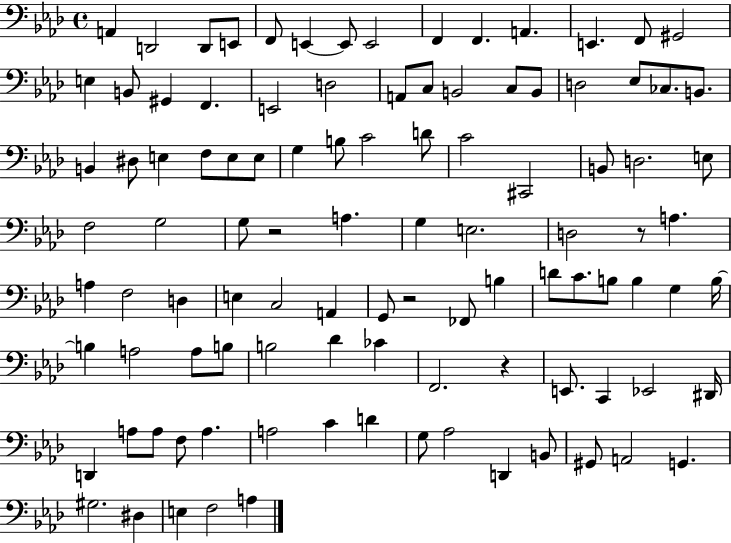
{
  \clef bass
  \time 4/4
  \defaultTimeSignature
  \key aes \major
  a,4 d,2 d,8 e,8 | f,8 e,4~ e,8 e,2 | f,4 f,4. a,4. | e,4. f,8 gis,2 | \break e4 b,8 gis,4 f,4. | e,2 d2 | a,8 c8 b,2 c8 b,8 | d2 ees8 ces8. b,8. | \break b,4 dis8 e4 f8 e8 e8 | g4 b8 c'2 d'8 | c'2 cis,2 | b,8 d2. e8 | \break f2 g2 | g8 r2 a4. | g4 e2. | d2 r8 a4. | \break a4 f2 d4 | e4 c2 a,4 | g,8 r2 fes,8 b4 | d'8 c'8. b8 b4 g4 b16~ | \break b4 a2 a8 b8 | b2 des'4 ces'4 | f,2. r4 | e,8. c,4 ees,2 dis,16 | \break d,4 a8 a8 f8 a4. | a2 c'4 d'4 | g8 aes2 d,4 b,8 | gis,8 a,2 g,4. | \break gis2. dis4 | e4 f2 a4 | \bar "|."
}